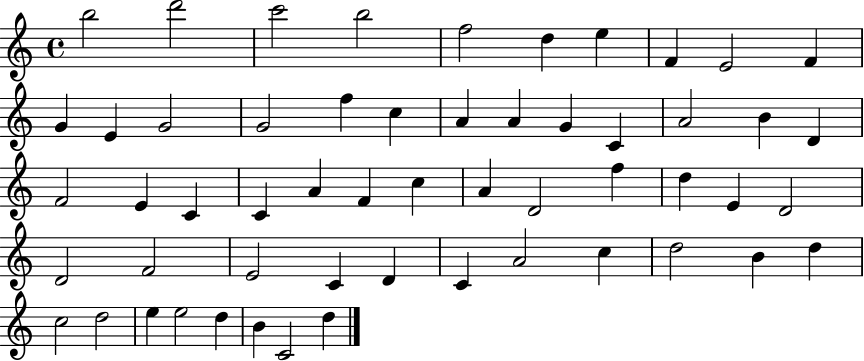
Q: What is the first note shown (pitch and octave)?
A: B5